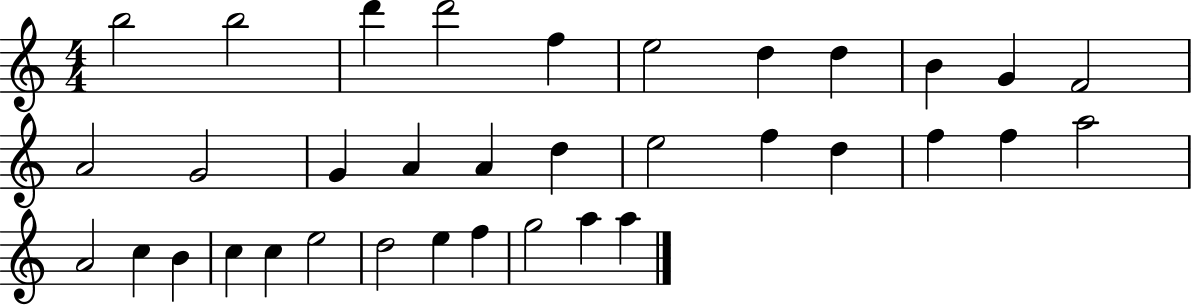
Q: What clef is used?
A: treble